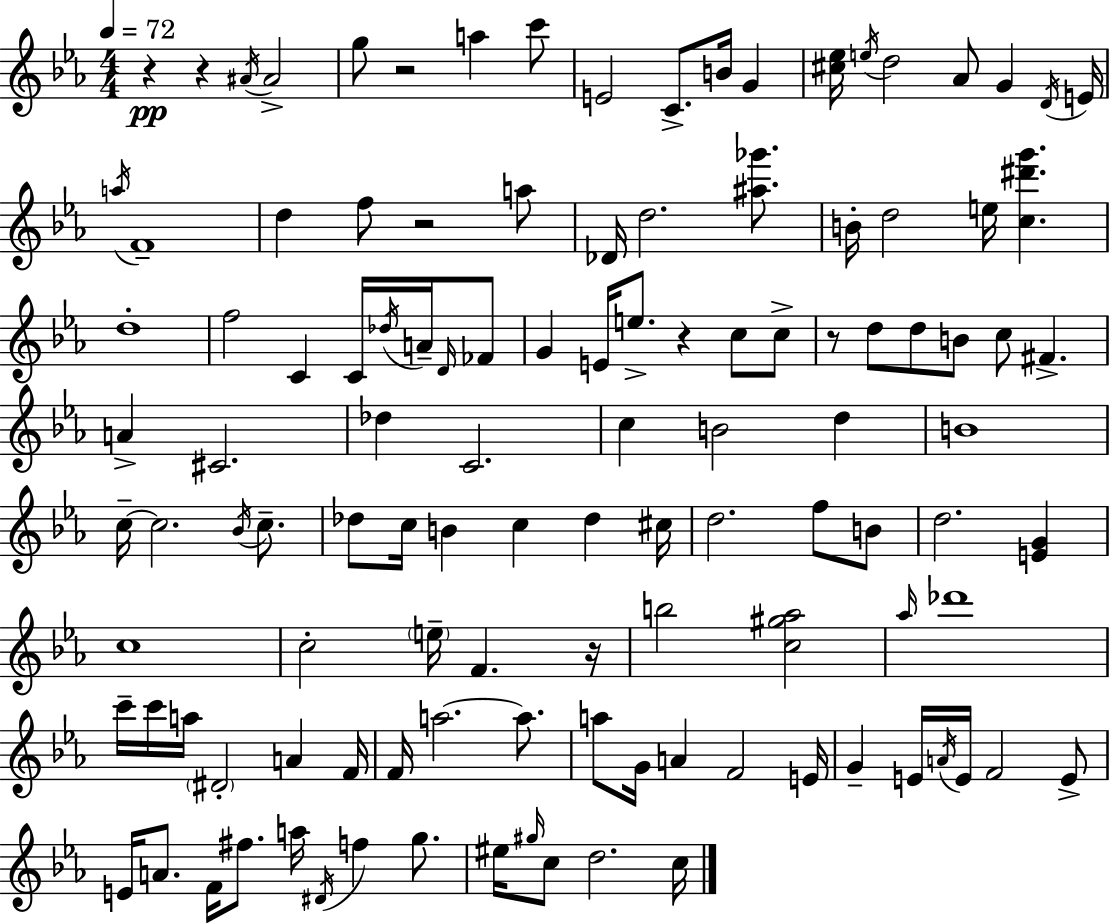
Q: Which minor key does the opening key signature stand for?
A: C minor